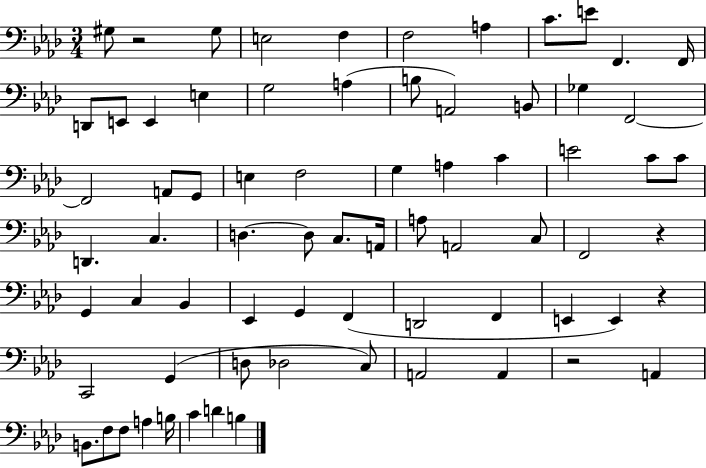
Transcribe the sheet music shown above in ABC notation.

X:1
T:
M:3/4
L:1/8
K:Ab clef=bass
^G, z4 ^G, | =E,4 F,2 | F,4 =A,2 | C3/2 =E F,,3 F,,/2 |
=D,, =E,, =E,,2 =E,2 | G,4 (=A,2 | =B, =A,,4) =B,, | _G,2 F,,4- |
F,,4 =A,, G,, | =E,2 F,4 | G,2 =A,2 C2 | =E4 C C |
=D,,3 C,3 | =D,3- =D, C,3/2 =A,,/2 | =A, =A,,4 C, | F,,4 z2 |
G,,2 C,2 B,,2 | E,,2 G,,2 (F,,2 | =D,,4 F,,2 | =E,,2 =E,,2) z2 |
C,,4 (G,,2 | =D, _D,4 C,) | =A,,4 =A,,2 | z4 =A,,2 |
=B,,3/2 F, F, =A,2 =B,/2 | C2 =D2 =B,2 |]